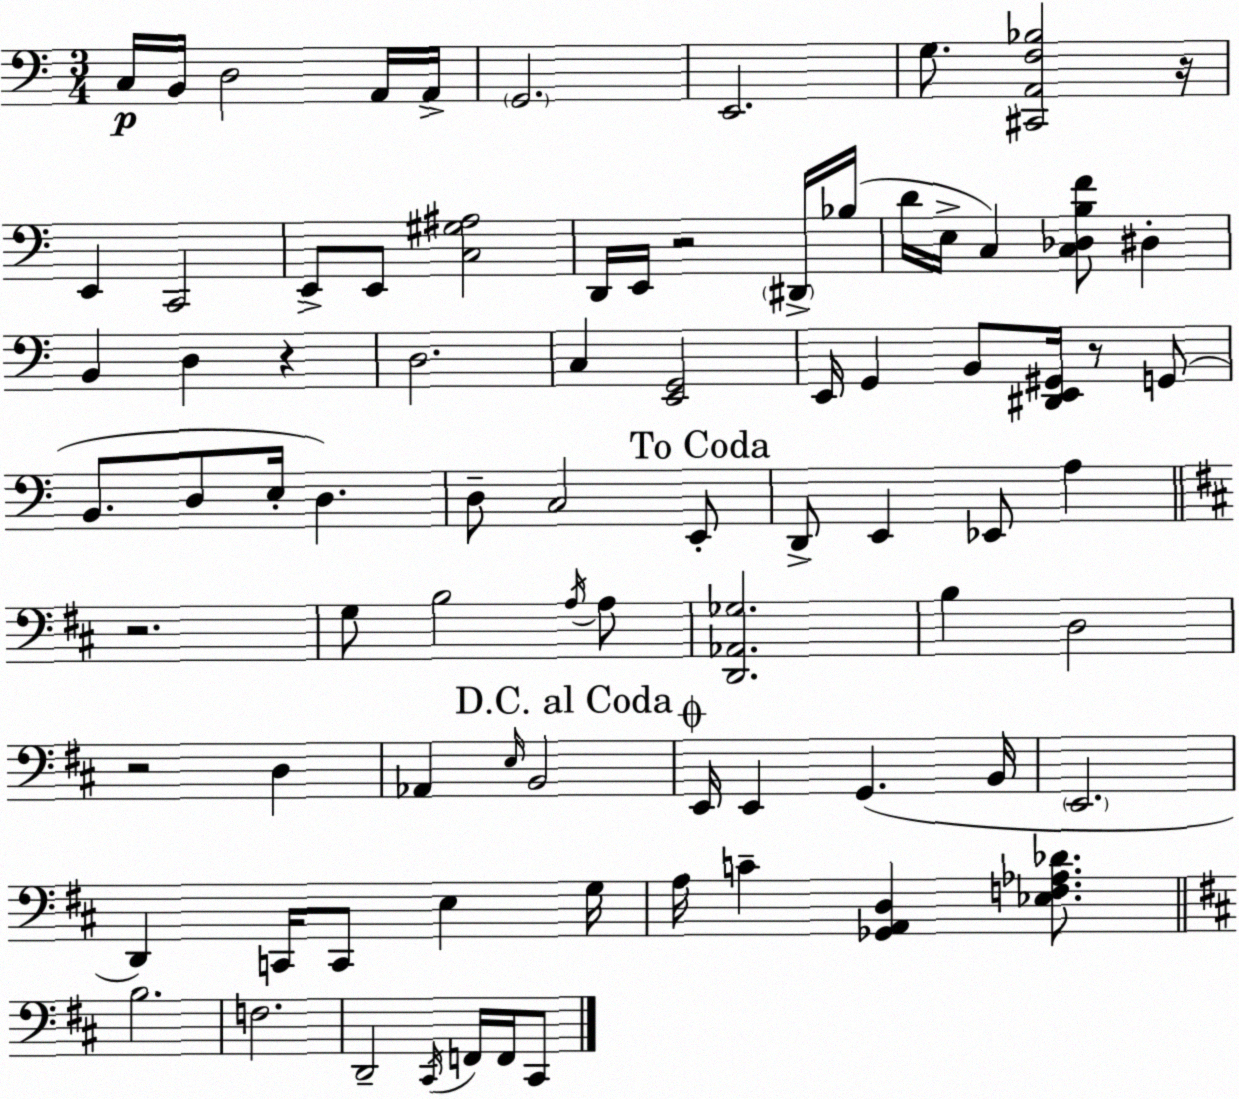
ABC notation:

X:1
T:
M:3/4
L:1/8
K:Am clef=bass
!p!C,/2 B,,/2 D,4 A,,/2 !accent!A,,/2 | G,,6 | E,,6 | G,3/2 [^C,,A,,F,_B,]4 z/2 |
E,,2 C,,4 | !accent!E,, E,, [C,^G,^A,]4 | D,,/2 E,,/2 z4 !accent!^D,,/2 (_B,/2 | D/2 !accent!E,/2 C,2) [C,_D,B,F] .^D,2 |
B,,2 D,2 z2 | D,6 | C,2 [E,,G,,]4 | E,,/2 G,,2 B,, [^D,,E,,^G,,]/2 z (=G,, |
B,,3/2 D, .E,/2 D,3) | !tenuto!D, C,4 .E,, "^To Coda"| !accent!D,, E,,2 _E,, A,2 ||
K:D clef=bass
z6 | G, B,4 {/A,/2} A, | [D,,_A,,_G,]6 | B,2 D,4 |
z4 D,2 | _A,,2 {E,/2} B,,4 "^D.C. al Coda"| !coda!E,,/2 E,,2 (G,,3 B,,/2 | E,,6 |
D,,2) =C,,/2 =C,, E,2 G,/2 | A,/2 !tenuto!=C2 [_G,,A,,D,]2 [_E,=F,_A,_D]3/2 ||
K:D clef=bass
B,6 | =F,6 | !tenuto!D,,4 {/C,,/2} =F,,/2 =F,,/2 C,, |]